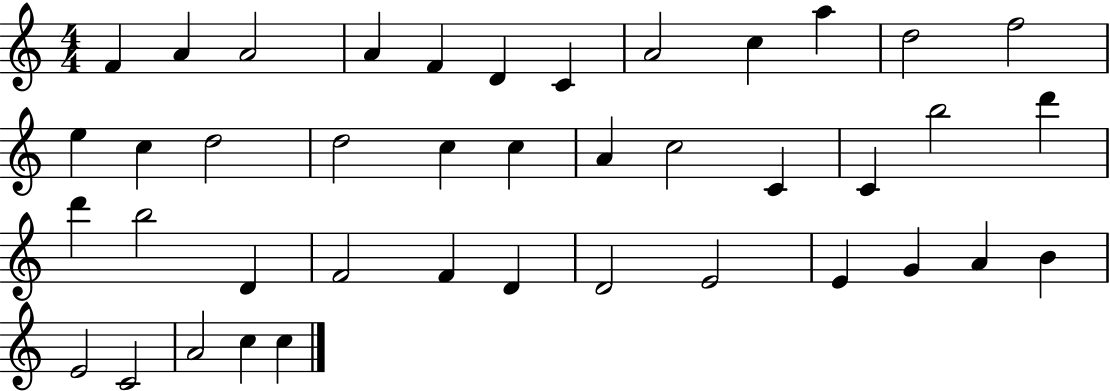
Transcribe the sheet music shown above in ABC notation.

X:1
T:
M:4/4
L:1/8
K:C
F2 A2 A4 | A2 F2 D2 C2 | A4 c2 a2 | d4 f4 |
e2 c2 d4 | d4 c2 c2 | A2 c4 C2 | C2 b4 d'2 |
d'2 b4 D2 | F4 F2 D2 | D4 E4 | E2 G2 A2 B2 |
E4 C4 | A4 c2 c2 |]